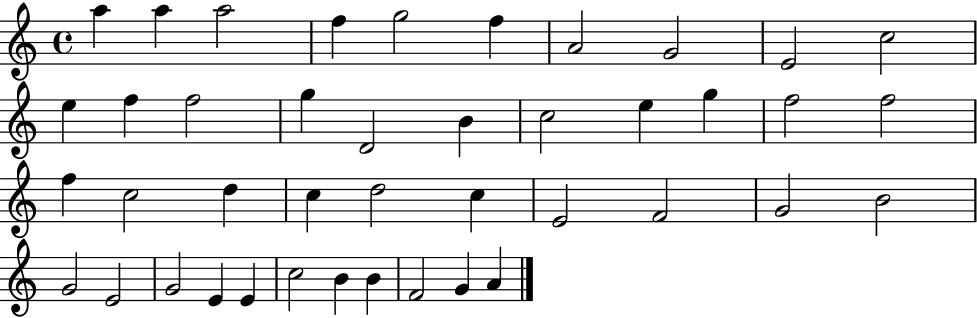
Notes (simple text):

A5/q A5/q A5/h F5/q G5/h F5/q A4/h G4/h E4/h C5/h E5/q F5/q F5/h G5/q D4/h B4/q C5/h E5/q G5/q F5/h F5/h F5/q C5/h D5/q C5/q D5/h C5/q E4/h F4/h G4/h B4/h G4/h E4/h G4/h E4/q E4/q C5/h B4/q B4/q F4/h G4/q A4/q